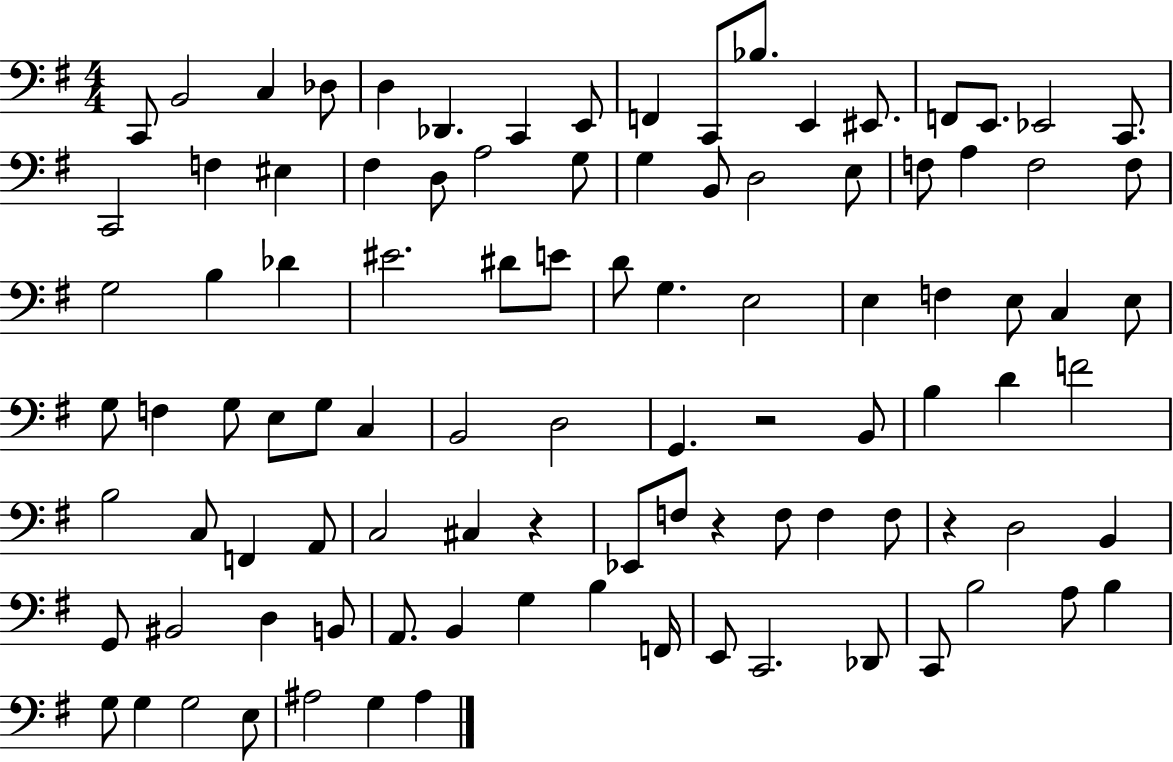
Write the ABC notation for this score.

X:1
T:
M:4/4
L:1/8
K:G clef=bass
C,, B,,4 C,2 _D, | D,2 _D,,3 C,,2 E,, | =F,,2 C,, _B,3/2 E,,2 ^E,,3/2 | =F,, E,,3/2 _E,,4 C,,3/2 |
C,,4 =F,2 ^E,2 | F,2 D, A,4 G, | G,2 B,, D,4 E, | =F, A,2 =F,4 =F, |
G,4 B,2 _D2 | ^E6 ^D =E | D G,3 E,4 | E,2 =F,2 E, C,2 E, |
G, =F,2 G, E, G, C,2 | B,,4 D,4 | G,,3 z4 B,, | B,2 D2 =F4 |
B,4 C, =F,,2 A,, | C,4 ^C,2 z2 | _E,, =F, z2 =F, =F,2 =F, | z2 D,4 B,,2 |
G,, ^B,,4 D,2 =B,, | A,,3/2 B,,2 G,2 B,2 =F,,/2 | E,, C,,6 _D,, | C,, B,4 A, B,2 |
G, G,2 G,4 E, | ^A,4 G,2 ^A,2 |]